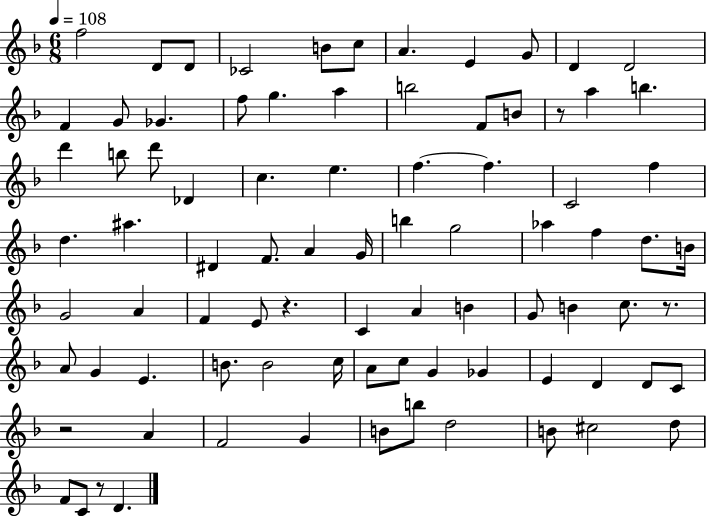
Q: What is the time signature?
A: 6/8